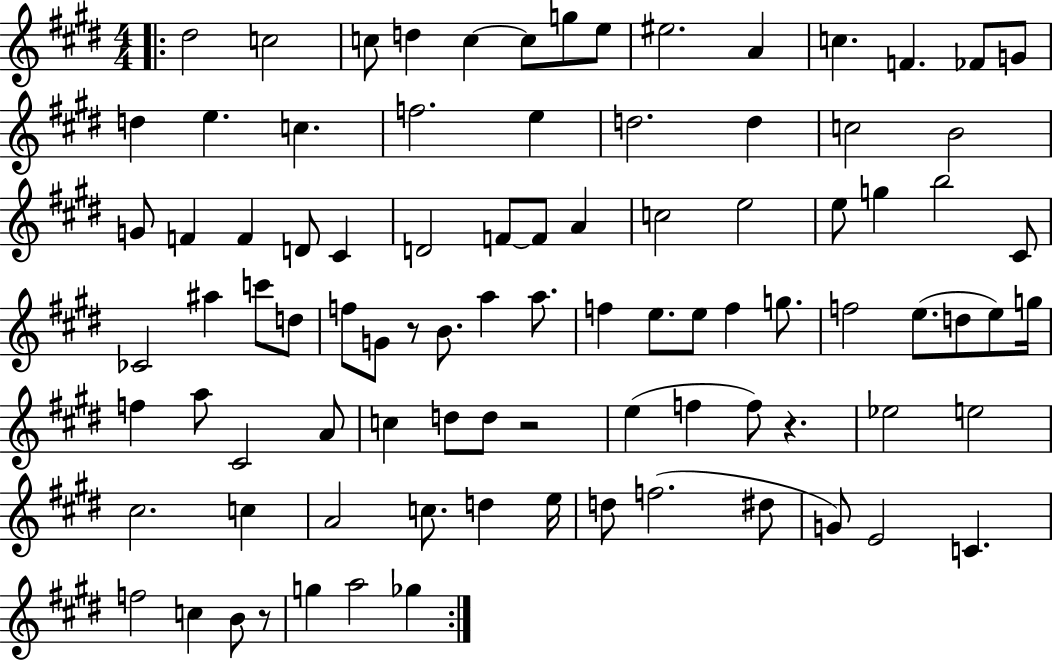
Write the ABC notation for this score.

X:1
T:
M:4/4
L:1/8
K:E
|: d4 =c4 | =c =d2 =c2- =c =g e | ^e6 A2 | =c3 =F3 _F =G |
=d2 e3 =c3 | =f6 e2 | =d6 =d2 | =c4 B4 |
=G =F2 =F2 =D C2 | =D4 =F- =F A2 | =c4 e4 | e =g2 b4 C |
_C4 ^a2 =c' =d | =f =G z B3/2 a2 a3/2 | =f2 e3/2 e =f2 =g3/2 | =f4 (e3/2 =d e) =g/2 |
=f2 a C4 A | =c2 =d =d z4 | (e2 =f2 =f) z3 | _e4 =e4 |
c6 =c2 | A4 =c3/2 =d2 e/2 | =d (=f6 ^d | =G) E4 =C3 |
=f4 =c2 B z | =g2 a4 _g2 :|